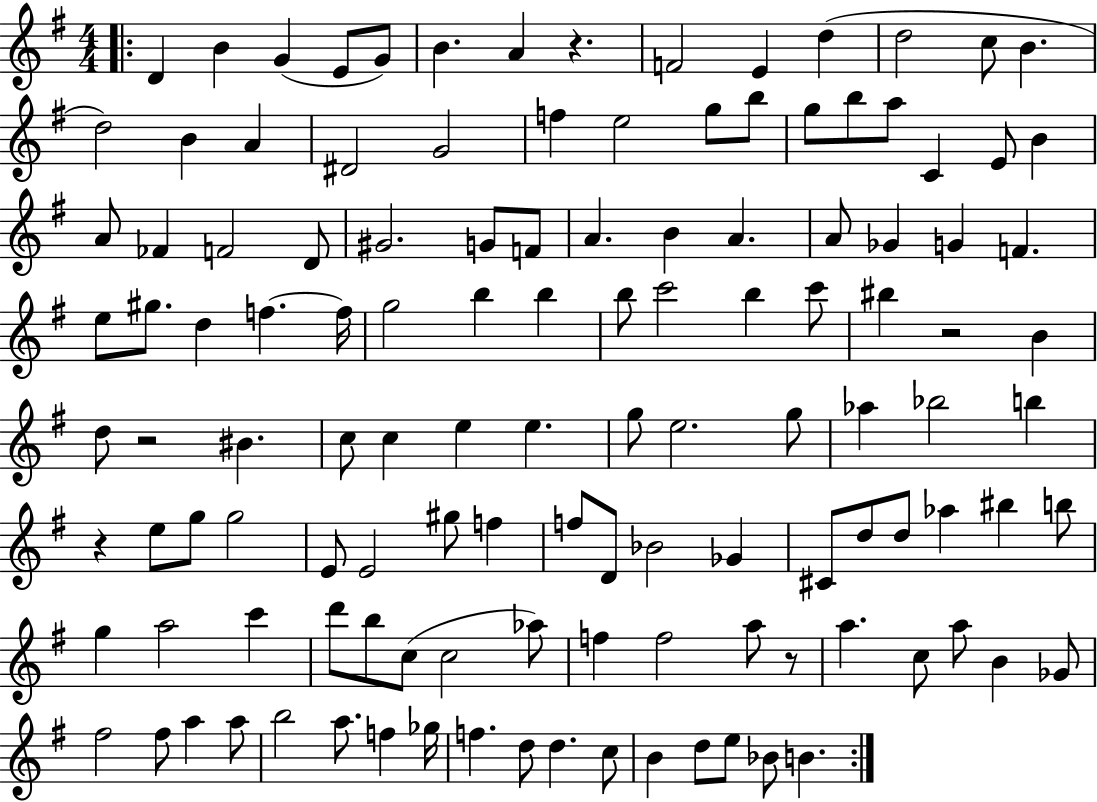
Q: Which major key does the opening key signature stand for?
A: G major